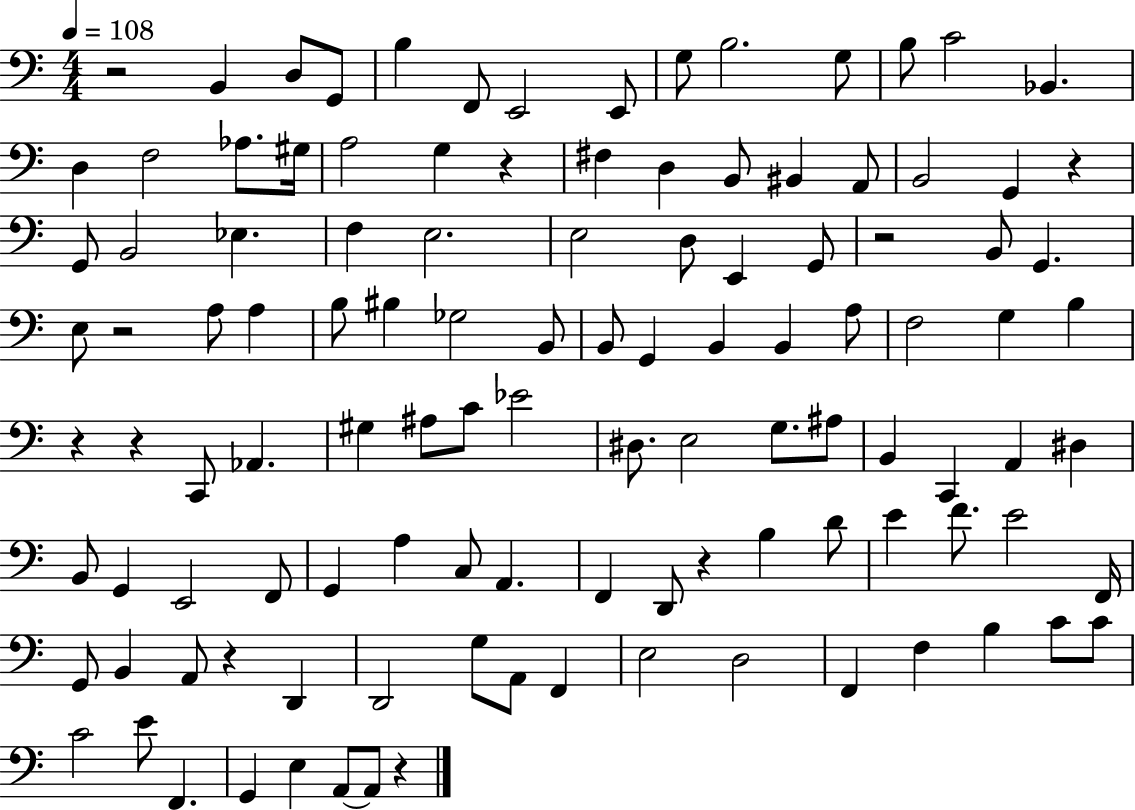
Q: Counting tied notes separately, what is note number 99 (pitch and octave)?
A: E4